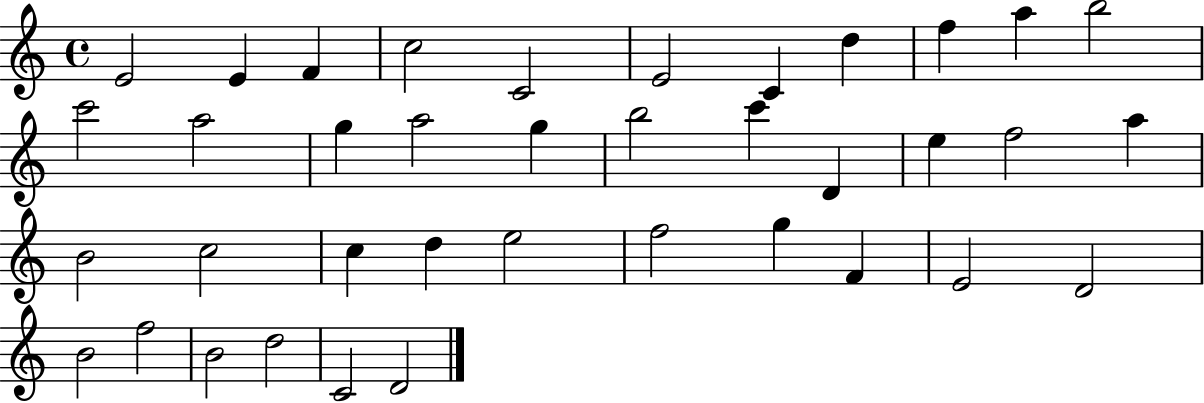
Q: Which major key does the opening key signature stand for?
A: C major